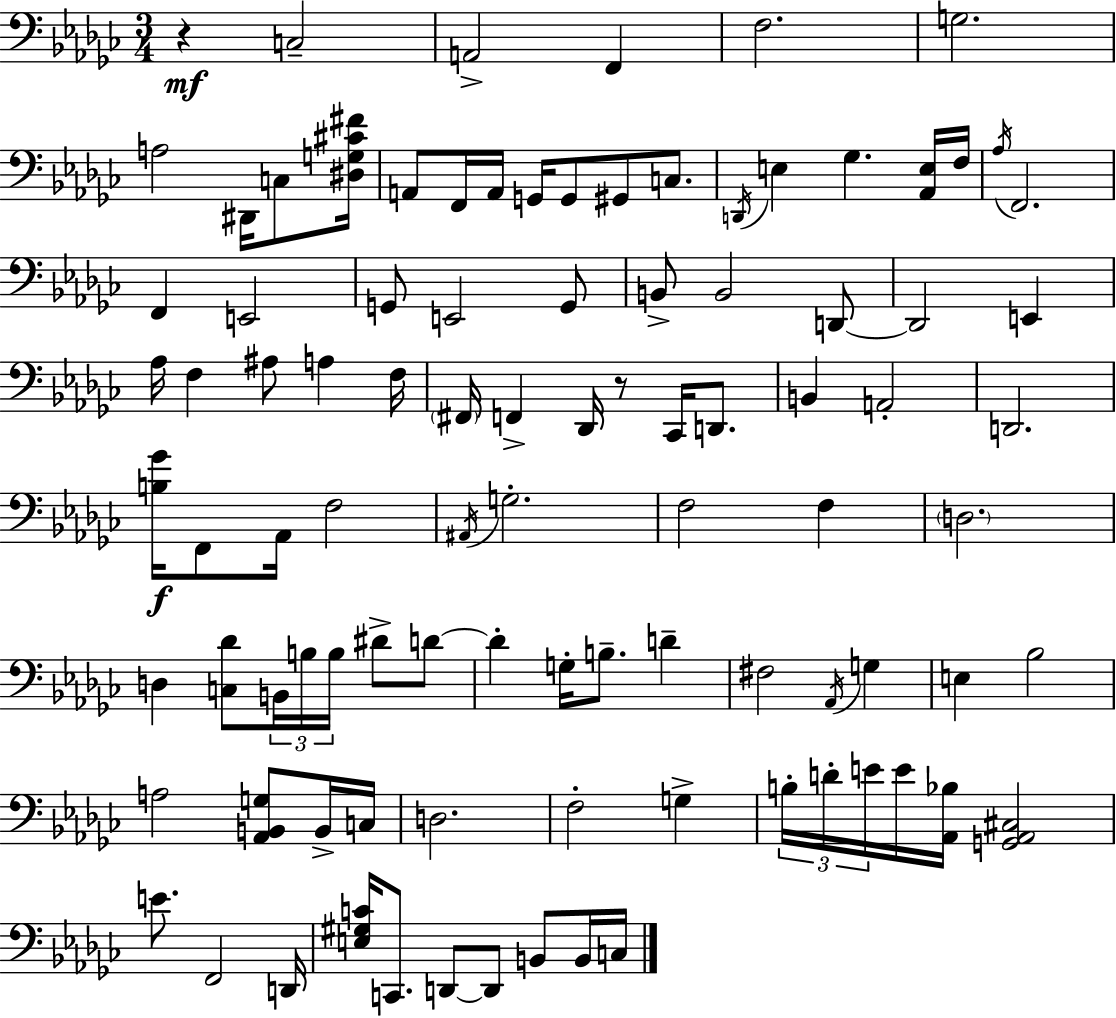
{
  \clef bass
  \numericTimeSignature
  \time 3/4
  \key ees \minor
  r4\mf c2-- | a,2-> f,4 | f2. | g2. | \break a2 dis,16 c8 <dis g cis' fis'>16 | a,8 f,16 a,16 g,16 g,8 gis,8 c8. | \acciaccatura { d,16 } e4 ges4. <aes, e>16 f16 | \acciaccatura { aes16 } f,2. | \break f,4 e,2 | g,8 e,2 g,8 | b,8-> b,2 d,8~ | d,2 e,4 | \break aes16 f4 ais8 a4 f16 | \parenthesize fis,16 f,4-> des,16 r8 ces,16 d,8. | b,4 a,2-. | d,2. | \break <b ges'>16\f f,8 aes,16 f2 | \acciaccatura { ais,16 } g2.-. | f2 f4 | \parenthesize d2. | \break d4 <c des'>8 \tuplet 3/2 { b,16 b16 b16 } dis'8-> d'8~ | d'4-. g16-. b8.-- d'4-- | fis2 \acciaccatura { aes,16 } g4 | e4 bes2 | \break a2 <aes, b, g>8 b,16-> c16 | d2. | f2-. g4-> | \tuplet 3/2 { b16-. d'16-. e'16 } e'16 <aes, bes>16 <g, aes, cis>2 | \break e'8. f,2 d,16 | <e gis c'>16 c,8. d,8~ d,8 b,8 b,16 c16 | \bar "|."
}